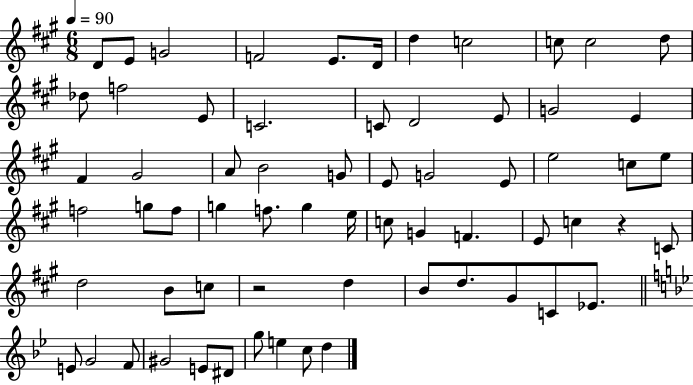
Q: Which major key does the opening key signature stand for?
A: A major